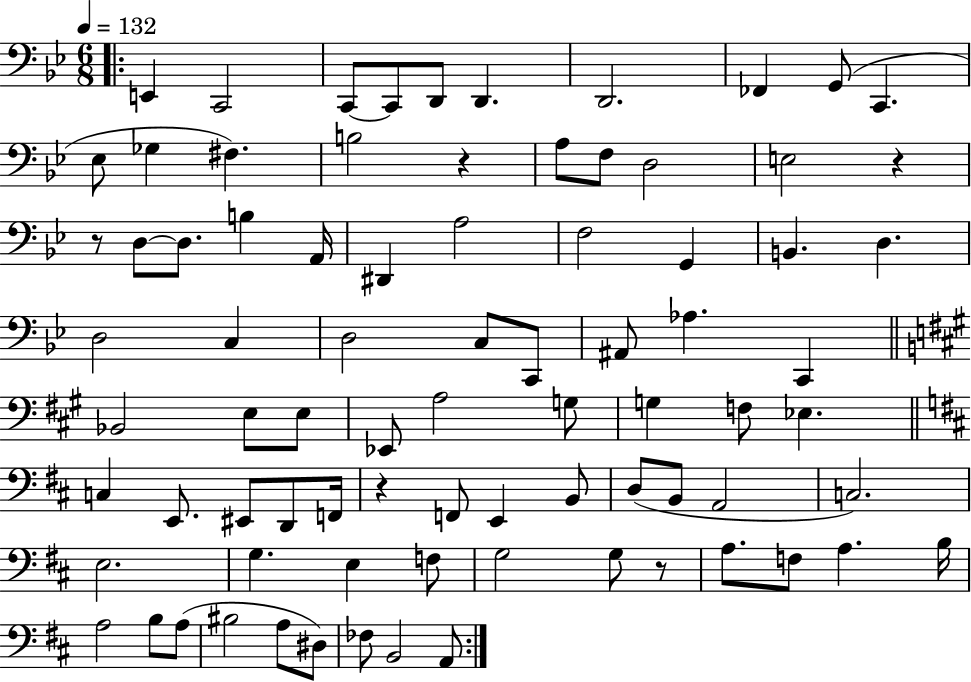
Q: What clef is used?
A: bass